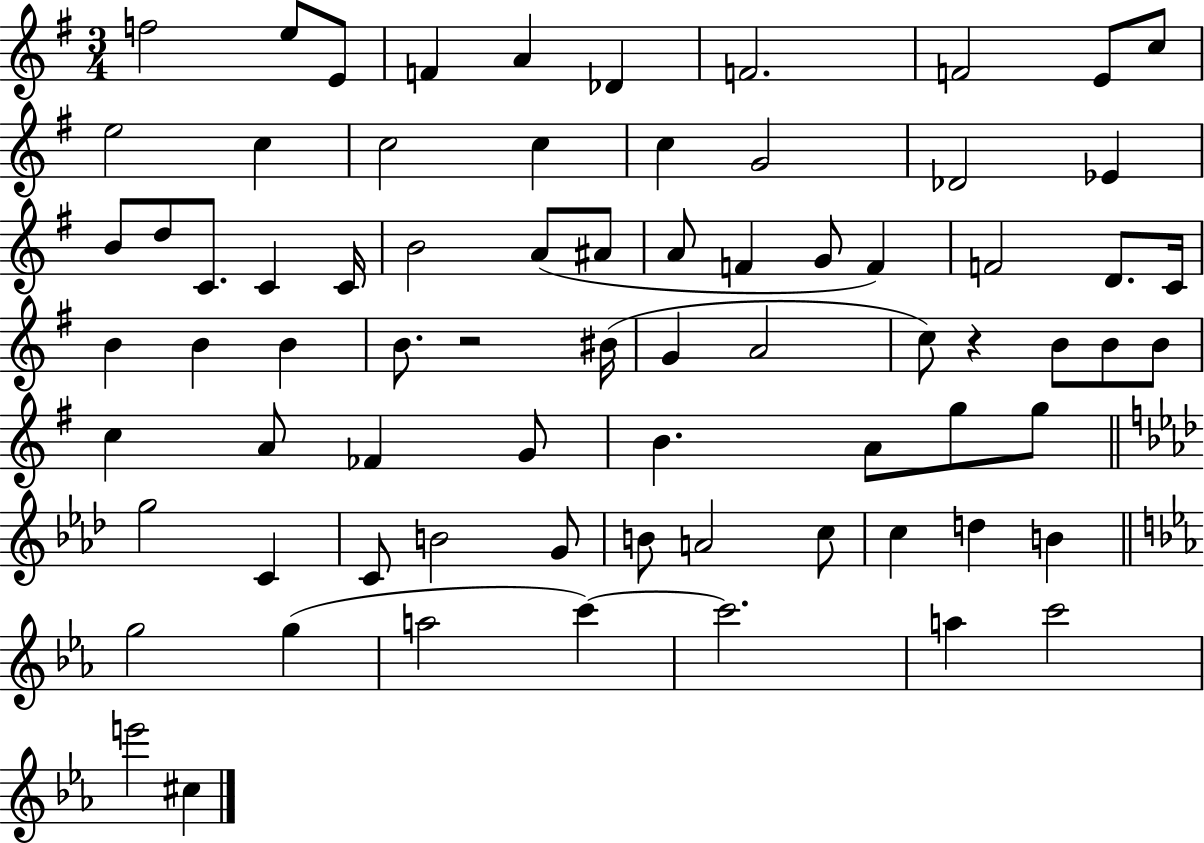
{
  \clef treble
  \numericTimeSignature
  \time 3/4
  \key g \major
  f''2 e''8 e'8 | f'4 a'4 des'4 | f'2. | f'2 e'8 c''8 | \break e''2 c''4 | c''2 c''4 | c''4 g'2 | des'2 ees'4 | \break b'8 d''8 c'8. c'4 c'16 | b'2 a'8( ais'8 | a'8 f'4 g'8 f'4) | f'2 d'8. c'16 | \break b'4 b'4 b'4 | b'8. r2 bis'16( | g'4 a'2 | c''8) r4 b'8 b'8 b'8 | \break c''4 a'8 fes'4 g'8 | b'4. a'8 g''8 g''8 | \bar "||" \break \key aes \major g''2 c'4 | c'8 b'2 g'8 | b'8 a'2 c''8 | c''4 d''4 b'4 | \break \bar "||" \break \key ees \major g''2 g''4( | a''2 c'''4~) | c'''2. | a''4 c'''2 | \break e'''2 cis''4 | \bar "|."
}